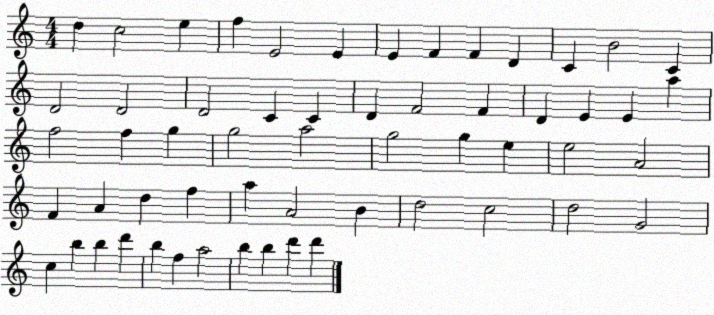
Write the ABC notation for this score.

X:1
T:
M:4/4
L:1/8
K:C
d2 c4 e2 | f2 E4 E2 | E2 F2 F2 D2 | C2 B4 C2 |
D4 D4 | D4 C2 C2 | D2 F4 F2 | D2 E2 E2 a2 |
f4 f2 g2 | g4 a4 | g4 g2 e2 | e4 A4 |
F2 A2 d2 f2 | a2 A4 B2 | d4 c4 | d4 G4 |
c2 b2 b2 d'2 | b2 f2 a4 | b2 b2 d'2 d'2 |]